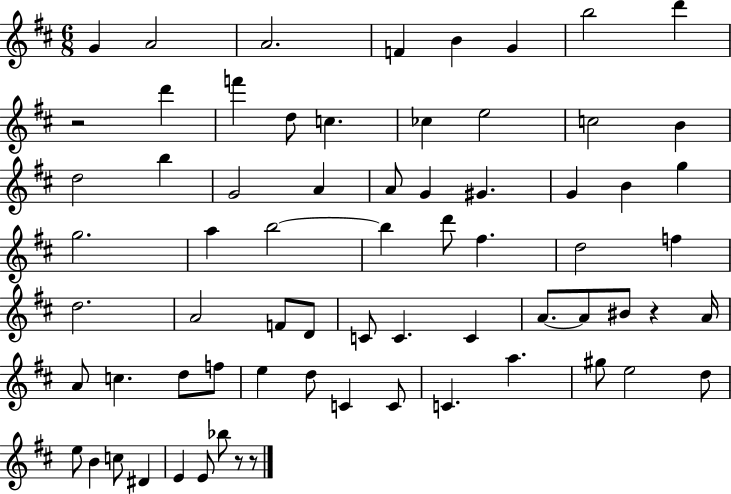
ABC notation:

X:1
T:
M:6/8
L:1/8
K:D
G2 A4 | A6 | =F2 B2 G2 | b4 d'2 |
z4 d'2 | =f'2 d =c3 | _c2 e4 | =c4 B2 |
d4 b2 | G4 A2 | A G2 ^G3 | G2 B2 g2 |
g6 | a2 b4- | b2 d' f3 | d4 =f2 |
d6 | A4 =F D | =C =C3 =C2 | A3/2- A ^B z2 A/2 |
A =c3 d =f | e2 d =C2 =C | =C3 a3 | ^g e4 d |
e B2 =c ^D2 | E2 E _b z z |]